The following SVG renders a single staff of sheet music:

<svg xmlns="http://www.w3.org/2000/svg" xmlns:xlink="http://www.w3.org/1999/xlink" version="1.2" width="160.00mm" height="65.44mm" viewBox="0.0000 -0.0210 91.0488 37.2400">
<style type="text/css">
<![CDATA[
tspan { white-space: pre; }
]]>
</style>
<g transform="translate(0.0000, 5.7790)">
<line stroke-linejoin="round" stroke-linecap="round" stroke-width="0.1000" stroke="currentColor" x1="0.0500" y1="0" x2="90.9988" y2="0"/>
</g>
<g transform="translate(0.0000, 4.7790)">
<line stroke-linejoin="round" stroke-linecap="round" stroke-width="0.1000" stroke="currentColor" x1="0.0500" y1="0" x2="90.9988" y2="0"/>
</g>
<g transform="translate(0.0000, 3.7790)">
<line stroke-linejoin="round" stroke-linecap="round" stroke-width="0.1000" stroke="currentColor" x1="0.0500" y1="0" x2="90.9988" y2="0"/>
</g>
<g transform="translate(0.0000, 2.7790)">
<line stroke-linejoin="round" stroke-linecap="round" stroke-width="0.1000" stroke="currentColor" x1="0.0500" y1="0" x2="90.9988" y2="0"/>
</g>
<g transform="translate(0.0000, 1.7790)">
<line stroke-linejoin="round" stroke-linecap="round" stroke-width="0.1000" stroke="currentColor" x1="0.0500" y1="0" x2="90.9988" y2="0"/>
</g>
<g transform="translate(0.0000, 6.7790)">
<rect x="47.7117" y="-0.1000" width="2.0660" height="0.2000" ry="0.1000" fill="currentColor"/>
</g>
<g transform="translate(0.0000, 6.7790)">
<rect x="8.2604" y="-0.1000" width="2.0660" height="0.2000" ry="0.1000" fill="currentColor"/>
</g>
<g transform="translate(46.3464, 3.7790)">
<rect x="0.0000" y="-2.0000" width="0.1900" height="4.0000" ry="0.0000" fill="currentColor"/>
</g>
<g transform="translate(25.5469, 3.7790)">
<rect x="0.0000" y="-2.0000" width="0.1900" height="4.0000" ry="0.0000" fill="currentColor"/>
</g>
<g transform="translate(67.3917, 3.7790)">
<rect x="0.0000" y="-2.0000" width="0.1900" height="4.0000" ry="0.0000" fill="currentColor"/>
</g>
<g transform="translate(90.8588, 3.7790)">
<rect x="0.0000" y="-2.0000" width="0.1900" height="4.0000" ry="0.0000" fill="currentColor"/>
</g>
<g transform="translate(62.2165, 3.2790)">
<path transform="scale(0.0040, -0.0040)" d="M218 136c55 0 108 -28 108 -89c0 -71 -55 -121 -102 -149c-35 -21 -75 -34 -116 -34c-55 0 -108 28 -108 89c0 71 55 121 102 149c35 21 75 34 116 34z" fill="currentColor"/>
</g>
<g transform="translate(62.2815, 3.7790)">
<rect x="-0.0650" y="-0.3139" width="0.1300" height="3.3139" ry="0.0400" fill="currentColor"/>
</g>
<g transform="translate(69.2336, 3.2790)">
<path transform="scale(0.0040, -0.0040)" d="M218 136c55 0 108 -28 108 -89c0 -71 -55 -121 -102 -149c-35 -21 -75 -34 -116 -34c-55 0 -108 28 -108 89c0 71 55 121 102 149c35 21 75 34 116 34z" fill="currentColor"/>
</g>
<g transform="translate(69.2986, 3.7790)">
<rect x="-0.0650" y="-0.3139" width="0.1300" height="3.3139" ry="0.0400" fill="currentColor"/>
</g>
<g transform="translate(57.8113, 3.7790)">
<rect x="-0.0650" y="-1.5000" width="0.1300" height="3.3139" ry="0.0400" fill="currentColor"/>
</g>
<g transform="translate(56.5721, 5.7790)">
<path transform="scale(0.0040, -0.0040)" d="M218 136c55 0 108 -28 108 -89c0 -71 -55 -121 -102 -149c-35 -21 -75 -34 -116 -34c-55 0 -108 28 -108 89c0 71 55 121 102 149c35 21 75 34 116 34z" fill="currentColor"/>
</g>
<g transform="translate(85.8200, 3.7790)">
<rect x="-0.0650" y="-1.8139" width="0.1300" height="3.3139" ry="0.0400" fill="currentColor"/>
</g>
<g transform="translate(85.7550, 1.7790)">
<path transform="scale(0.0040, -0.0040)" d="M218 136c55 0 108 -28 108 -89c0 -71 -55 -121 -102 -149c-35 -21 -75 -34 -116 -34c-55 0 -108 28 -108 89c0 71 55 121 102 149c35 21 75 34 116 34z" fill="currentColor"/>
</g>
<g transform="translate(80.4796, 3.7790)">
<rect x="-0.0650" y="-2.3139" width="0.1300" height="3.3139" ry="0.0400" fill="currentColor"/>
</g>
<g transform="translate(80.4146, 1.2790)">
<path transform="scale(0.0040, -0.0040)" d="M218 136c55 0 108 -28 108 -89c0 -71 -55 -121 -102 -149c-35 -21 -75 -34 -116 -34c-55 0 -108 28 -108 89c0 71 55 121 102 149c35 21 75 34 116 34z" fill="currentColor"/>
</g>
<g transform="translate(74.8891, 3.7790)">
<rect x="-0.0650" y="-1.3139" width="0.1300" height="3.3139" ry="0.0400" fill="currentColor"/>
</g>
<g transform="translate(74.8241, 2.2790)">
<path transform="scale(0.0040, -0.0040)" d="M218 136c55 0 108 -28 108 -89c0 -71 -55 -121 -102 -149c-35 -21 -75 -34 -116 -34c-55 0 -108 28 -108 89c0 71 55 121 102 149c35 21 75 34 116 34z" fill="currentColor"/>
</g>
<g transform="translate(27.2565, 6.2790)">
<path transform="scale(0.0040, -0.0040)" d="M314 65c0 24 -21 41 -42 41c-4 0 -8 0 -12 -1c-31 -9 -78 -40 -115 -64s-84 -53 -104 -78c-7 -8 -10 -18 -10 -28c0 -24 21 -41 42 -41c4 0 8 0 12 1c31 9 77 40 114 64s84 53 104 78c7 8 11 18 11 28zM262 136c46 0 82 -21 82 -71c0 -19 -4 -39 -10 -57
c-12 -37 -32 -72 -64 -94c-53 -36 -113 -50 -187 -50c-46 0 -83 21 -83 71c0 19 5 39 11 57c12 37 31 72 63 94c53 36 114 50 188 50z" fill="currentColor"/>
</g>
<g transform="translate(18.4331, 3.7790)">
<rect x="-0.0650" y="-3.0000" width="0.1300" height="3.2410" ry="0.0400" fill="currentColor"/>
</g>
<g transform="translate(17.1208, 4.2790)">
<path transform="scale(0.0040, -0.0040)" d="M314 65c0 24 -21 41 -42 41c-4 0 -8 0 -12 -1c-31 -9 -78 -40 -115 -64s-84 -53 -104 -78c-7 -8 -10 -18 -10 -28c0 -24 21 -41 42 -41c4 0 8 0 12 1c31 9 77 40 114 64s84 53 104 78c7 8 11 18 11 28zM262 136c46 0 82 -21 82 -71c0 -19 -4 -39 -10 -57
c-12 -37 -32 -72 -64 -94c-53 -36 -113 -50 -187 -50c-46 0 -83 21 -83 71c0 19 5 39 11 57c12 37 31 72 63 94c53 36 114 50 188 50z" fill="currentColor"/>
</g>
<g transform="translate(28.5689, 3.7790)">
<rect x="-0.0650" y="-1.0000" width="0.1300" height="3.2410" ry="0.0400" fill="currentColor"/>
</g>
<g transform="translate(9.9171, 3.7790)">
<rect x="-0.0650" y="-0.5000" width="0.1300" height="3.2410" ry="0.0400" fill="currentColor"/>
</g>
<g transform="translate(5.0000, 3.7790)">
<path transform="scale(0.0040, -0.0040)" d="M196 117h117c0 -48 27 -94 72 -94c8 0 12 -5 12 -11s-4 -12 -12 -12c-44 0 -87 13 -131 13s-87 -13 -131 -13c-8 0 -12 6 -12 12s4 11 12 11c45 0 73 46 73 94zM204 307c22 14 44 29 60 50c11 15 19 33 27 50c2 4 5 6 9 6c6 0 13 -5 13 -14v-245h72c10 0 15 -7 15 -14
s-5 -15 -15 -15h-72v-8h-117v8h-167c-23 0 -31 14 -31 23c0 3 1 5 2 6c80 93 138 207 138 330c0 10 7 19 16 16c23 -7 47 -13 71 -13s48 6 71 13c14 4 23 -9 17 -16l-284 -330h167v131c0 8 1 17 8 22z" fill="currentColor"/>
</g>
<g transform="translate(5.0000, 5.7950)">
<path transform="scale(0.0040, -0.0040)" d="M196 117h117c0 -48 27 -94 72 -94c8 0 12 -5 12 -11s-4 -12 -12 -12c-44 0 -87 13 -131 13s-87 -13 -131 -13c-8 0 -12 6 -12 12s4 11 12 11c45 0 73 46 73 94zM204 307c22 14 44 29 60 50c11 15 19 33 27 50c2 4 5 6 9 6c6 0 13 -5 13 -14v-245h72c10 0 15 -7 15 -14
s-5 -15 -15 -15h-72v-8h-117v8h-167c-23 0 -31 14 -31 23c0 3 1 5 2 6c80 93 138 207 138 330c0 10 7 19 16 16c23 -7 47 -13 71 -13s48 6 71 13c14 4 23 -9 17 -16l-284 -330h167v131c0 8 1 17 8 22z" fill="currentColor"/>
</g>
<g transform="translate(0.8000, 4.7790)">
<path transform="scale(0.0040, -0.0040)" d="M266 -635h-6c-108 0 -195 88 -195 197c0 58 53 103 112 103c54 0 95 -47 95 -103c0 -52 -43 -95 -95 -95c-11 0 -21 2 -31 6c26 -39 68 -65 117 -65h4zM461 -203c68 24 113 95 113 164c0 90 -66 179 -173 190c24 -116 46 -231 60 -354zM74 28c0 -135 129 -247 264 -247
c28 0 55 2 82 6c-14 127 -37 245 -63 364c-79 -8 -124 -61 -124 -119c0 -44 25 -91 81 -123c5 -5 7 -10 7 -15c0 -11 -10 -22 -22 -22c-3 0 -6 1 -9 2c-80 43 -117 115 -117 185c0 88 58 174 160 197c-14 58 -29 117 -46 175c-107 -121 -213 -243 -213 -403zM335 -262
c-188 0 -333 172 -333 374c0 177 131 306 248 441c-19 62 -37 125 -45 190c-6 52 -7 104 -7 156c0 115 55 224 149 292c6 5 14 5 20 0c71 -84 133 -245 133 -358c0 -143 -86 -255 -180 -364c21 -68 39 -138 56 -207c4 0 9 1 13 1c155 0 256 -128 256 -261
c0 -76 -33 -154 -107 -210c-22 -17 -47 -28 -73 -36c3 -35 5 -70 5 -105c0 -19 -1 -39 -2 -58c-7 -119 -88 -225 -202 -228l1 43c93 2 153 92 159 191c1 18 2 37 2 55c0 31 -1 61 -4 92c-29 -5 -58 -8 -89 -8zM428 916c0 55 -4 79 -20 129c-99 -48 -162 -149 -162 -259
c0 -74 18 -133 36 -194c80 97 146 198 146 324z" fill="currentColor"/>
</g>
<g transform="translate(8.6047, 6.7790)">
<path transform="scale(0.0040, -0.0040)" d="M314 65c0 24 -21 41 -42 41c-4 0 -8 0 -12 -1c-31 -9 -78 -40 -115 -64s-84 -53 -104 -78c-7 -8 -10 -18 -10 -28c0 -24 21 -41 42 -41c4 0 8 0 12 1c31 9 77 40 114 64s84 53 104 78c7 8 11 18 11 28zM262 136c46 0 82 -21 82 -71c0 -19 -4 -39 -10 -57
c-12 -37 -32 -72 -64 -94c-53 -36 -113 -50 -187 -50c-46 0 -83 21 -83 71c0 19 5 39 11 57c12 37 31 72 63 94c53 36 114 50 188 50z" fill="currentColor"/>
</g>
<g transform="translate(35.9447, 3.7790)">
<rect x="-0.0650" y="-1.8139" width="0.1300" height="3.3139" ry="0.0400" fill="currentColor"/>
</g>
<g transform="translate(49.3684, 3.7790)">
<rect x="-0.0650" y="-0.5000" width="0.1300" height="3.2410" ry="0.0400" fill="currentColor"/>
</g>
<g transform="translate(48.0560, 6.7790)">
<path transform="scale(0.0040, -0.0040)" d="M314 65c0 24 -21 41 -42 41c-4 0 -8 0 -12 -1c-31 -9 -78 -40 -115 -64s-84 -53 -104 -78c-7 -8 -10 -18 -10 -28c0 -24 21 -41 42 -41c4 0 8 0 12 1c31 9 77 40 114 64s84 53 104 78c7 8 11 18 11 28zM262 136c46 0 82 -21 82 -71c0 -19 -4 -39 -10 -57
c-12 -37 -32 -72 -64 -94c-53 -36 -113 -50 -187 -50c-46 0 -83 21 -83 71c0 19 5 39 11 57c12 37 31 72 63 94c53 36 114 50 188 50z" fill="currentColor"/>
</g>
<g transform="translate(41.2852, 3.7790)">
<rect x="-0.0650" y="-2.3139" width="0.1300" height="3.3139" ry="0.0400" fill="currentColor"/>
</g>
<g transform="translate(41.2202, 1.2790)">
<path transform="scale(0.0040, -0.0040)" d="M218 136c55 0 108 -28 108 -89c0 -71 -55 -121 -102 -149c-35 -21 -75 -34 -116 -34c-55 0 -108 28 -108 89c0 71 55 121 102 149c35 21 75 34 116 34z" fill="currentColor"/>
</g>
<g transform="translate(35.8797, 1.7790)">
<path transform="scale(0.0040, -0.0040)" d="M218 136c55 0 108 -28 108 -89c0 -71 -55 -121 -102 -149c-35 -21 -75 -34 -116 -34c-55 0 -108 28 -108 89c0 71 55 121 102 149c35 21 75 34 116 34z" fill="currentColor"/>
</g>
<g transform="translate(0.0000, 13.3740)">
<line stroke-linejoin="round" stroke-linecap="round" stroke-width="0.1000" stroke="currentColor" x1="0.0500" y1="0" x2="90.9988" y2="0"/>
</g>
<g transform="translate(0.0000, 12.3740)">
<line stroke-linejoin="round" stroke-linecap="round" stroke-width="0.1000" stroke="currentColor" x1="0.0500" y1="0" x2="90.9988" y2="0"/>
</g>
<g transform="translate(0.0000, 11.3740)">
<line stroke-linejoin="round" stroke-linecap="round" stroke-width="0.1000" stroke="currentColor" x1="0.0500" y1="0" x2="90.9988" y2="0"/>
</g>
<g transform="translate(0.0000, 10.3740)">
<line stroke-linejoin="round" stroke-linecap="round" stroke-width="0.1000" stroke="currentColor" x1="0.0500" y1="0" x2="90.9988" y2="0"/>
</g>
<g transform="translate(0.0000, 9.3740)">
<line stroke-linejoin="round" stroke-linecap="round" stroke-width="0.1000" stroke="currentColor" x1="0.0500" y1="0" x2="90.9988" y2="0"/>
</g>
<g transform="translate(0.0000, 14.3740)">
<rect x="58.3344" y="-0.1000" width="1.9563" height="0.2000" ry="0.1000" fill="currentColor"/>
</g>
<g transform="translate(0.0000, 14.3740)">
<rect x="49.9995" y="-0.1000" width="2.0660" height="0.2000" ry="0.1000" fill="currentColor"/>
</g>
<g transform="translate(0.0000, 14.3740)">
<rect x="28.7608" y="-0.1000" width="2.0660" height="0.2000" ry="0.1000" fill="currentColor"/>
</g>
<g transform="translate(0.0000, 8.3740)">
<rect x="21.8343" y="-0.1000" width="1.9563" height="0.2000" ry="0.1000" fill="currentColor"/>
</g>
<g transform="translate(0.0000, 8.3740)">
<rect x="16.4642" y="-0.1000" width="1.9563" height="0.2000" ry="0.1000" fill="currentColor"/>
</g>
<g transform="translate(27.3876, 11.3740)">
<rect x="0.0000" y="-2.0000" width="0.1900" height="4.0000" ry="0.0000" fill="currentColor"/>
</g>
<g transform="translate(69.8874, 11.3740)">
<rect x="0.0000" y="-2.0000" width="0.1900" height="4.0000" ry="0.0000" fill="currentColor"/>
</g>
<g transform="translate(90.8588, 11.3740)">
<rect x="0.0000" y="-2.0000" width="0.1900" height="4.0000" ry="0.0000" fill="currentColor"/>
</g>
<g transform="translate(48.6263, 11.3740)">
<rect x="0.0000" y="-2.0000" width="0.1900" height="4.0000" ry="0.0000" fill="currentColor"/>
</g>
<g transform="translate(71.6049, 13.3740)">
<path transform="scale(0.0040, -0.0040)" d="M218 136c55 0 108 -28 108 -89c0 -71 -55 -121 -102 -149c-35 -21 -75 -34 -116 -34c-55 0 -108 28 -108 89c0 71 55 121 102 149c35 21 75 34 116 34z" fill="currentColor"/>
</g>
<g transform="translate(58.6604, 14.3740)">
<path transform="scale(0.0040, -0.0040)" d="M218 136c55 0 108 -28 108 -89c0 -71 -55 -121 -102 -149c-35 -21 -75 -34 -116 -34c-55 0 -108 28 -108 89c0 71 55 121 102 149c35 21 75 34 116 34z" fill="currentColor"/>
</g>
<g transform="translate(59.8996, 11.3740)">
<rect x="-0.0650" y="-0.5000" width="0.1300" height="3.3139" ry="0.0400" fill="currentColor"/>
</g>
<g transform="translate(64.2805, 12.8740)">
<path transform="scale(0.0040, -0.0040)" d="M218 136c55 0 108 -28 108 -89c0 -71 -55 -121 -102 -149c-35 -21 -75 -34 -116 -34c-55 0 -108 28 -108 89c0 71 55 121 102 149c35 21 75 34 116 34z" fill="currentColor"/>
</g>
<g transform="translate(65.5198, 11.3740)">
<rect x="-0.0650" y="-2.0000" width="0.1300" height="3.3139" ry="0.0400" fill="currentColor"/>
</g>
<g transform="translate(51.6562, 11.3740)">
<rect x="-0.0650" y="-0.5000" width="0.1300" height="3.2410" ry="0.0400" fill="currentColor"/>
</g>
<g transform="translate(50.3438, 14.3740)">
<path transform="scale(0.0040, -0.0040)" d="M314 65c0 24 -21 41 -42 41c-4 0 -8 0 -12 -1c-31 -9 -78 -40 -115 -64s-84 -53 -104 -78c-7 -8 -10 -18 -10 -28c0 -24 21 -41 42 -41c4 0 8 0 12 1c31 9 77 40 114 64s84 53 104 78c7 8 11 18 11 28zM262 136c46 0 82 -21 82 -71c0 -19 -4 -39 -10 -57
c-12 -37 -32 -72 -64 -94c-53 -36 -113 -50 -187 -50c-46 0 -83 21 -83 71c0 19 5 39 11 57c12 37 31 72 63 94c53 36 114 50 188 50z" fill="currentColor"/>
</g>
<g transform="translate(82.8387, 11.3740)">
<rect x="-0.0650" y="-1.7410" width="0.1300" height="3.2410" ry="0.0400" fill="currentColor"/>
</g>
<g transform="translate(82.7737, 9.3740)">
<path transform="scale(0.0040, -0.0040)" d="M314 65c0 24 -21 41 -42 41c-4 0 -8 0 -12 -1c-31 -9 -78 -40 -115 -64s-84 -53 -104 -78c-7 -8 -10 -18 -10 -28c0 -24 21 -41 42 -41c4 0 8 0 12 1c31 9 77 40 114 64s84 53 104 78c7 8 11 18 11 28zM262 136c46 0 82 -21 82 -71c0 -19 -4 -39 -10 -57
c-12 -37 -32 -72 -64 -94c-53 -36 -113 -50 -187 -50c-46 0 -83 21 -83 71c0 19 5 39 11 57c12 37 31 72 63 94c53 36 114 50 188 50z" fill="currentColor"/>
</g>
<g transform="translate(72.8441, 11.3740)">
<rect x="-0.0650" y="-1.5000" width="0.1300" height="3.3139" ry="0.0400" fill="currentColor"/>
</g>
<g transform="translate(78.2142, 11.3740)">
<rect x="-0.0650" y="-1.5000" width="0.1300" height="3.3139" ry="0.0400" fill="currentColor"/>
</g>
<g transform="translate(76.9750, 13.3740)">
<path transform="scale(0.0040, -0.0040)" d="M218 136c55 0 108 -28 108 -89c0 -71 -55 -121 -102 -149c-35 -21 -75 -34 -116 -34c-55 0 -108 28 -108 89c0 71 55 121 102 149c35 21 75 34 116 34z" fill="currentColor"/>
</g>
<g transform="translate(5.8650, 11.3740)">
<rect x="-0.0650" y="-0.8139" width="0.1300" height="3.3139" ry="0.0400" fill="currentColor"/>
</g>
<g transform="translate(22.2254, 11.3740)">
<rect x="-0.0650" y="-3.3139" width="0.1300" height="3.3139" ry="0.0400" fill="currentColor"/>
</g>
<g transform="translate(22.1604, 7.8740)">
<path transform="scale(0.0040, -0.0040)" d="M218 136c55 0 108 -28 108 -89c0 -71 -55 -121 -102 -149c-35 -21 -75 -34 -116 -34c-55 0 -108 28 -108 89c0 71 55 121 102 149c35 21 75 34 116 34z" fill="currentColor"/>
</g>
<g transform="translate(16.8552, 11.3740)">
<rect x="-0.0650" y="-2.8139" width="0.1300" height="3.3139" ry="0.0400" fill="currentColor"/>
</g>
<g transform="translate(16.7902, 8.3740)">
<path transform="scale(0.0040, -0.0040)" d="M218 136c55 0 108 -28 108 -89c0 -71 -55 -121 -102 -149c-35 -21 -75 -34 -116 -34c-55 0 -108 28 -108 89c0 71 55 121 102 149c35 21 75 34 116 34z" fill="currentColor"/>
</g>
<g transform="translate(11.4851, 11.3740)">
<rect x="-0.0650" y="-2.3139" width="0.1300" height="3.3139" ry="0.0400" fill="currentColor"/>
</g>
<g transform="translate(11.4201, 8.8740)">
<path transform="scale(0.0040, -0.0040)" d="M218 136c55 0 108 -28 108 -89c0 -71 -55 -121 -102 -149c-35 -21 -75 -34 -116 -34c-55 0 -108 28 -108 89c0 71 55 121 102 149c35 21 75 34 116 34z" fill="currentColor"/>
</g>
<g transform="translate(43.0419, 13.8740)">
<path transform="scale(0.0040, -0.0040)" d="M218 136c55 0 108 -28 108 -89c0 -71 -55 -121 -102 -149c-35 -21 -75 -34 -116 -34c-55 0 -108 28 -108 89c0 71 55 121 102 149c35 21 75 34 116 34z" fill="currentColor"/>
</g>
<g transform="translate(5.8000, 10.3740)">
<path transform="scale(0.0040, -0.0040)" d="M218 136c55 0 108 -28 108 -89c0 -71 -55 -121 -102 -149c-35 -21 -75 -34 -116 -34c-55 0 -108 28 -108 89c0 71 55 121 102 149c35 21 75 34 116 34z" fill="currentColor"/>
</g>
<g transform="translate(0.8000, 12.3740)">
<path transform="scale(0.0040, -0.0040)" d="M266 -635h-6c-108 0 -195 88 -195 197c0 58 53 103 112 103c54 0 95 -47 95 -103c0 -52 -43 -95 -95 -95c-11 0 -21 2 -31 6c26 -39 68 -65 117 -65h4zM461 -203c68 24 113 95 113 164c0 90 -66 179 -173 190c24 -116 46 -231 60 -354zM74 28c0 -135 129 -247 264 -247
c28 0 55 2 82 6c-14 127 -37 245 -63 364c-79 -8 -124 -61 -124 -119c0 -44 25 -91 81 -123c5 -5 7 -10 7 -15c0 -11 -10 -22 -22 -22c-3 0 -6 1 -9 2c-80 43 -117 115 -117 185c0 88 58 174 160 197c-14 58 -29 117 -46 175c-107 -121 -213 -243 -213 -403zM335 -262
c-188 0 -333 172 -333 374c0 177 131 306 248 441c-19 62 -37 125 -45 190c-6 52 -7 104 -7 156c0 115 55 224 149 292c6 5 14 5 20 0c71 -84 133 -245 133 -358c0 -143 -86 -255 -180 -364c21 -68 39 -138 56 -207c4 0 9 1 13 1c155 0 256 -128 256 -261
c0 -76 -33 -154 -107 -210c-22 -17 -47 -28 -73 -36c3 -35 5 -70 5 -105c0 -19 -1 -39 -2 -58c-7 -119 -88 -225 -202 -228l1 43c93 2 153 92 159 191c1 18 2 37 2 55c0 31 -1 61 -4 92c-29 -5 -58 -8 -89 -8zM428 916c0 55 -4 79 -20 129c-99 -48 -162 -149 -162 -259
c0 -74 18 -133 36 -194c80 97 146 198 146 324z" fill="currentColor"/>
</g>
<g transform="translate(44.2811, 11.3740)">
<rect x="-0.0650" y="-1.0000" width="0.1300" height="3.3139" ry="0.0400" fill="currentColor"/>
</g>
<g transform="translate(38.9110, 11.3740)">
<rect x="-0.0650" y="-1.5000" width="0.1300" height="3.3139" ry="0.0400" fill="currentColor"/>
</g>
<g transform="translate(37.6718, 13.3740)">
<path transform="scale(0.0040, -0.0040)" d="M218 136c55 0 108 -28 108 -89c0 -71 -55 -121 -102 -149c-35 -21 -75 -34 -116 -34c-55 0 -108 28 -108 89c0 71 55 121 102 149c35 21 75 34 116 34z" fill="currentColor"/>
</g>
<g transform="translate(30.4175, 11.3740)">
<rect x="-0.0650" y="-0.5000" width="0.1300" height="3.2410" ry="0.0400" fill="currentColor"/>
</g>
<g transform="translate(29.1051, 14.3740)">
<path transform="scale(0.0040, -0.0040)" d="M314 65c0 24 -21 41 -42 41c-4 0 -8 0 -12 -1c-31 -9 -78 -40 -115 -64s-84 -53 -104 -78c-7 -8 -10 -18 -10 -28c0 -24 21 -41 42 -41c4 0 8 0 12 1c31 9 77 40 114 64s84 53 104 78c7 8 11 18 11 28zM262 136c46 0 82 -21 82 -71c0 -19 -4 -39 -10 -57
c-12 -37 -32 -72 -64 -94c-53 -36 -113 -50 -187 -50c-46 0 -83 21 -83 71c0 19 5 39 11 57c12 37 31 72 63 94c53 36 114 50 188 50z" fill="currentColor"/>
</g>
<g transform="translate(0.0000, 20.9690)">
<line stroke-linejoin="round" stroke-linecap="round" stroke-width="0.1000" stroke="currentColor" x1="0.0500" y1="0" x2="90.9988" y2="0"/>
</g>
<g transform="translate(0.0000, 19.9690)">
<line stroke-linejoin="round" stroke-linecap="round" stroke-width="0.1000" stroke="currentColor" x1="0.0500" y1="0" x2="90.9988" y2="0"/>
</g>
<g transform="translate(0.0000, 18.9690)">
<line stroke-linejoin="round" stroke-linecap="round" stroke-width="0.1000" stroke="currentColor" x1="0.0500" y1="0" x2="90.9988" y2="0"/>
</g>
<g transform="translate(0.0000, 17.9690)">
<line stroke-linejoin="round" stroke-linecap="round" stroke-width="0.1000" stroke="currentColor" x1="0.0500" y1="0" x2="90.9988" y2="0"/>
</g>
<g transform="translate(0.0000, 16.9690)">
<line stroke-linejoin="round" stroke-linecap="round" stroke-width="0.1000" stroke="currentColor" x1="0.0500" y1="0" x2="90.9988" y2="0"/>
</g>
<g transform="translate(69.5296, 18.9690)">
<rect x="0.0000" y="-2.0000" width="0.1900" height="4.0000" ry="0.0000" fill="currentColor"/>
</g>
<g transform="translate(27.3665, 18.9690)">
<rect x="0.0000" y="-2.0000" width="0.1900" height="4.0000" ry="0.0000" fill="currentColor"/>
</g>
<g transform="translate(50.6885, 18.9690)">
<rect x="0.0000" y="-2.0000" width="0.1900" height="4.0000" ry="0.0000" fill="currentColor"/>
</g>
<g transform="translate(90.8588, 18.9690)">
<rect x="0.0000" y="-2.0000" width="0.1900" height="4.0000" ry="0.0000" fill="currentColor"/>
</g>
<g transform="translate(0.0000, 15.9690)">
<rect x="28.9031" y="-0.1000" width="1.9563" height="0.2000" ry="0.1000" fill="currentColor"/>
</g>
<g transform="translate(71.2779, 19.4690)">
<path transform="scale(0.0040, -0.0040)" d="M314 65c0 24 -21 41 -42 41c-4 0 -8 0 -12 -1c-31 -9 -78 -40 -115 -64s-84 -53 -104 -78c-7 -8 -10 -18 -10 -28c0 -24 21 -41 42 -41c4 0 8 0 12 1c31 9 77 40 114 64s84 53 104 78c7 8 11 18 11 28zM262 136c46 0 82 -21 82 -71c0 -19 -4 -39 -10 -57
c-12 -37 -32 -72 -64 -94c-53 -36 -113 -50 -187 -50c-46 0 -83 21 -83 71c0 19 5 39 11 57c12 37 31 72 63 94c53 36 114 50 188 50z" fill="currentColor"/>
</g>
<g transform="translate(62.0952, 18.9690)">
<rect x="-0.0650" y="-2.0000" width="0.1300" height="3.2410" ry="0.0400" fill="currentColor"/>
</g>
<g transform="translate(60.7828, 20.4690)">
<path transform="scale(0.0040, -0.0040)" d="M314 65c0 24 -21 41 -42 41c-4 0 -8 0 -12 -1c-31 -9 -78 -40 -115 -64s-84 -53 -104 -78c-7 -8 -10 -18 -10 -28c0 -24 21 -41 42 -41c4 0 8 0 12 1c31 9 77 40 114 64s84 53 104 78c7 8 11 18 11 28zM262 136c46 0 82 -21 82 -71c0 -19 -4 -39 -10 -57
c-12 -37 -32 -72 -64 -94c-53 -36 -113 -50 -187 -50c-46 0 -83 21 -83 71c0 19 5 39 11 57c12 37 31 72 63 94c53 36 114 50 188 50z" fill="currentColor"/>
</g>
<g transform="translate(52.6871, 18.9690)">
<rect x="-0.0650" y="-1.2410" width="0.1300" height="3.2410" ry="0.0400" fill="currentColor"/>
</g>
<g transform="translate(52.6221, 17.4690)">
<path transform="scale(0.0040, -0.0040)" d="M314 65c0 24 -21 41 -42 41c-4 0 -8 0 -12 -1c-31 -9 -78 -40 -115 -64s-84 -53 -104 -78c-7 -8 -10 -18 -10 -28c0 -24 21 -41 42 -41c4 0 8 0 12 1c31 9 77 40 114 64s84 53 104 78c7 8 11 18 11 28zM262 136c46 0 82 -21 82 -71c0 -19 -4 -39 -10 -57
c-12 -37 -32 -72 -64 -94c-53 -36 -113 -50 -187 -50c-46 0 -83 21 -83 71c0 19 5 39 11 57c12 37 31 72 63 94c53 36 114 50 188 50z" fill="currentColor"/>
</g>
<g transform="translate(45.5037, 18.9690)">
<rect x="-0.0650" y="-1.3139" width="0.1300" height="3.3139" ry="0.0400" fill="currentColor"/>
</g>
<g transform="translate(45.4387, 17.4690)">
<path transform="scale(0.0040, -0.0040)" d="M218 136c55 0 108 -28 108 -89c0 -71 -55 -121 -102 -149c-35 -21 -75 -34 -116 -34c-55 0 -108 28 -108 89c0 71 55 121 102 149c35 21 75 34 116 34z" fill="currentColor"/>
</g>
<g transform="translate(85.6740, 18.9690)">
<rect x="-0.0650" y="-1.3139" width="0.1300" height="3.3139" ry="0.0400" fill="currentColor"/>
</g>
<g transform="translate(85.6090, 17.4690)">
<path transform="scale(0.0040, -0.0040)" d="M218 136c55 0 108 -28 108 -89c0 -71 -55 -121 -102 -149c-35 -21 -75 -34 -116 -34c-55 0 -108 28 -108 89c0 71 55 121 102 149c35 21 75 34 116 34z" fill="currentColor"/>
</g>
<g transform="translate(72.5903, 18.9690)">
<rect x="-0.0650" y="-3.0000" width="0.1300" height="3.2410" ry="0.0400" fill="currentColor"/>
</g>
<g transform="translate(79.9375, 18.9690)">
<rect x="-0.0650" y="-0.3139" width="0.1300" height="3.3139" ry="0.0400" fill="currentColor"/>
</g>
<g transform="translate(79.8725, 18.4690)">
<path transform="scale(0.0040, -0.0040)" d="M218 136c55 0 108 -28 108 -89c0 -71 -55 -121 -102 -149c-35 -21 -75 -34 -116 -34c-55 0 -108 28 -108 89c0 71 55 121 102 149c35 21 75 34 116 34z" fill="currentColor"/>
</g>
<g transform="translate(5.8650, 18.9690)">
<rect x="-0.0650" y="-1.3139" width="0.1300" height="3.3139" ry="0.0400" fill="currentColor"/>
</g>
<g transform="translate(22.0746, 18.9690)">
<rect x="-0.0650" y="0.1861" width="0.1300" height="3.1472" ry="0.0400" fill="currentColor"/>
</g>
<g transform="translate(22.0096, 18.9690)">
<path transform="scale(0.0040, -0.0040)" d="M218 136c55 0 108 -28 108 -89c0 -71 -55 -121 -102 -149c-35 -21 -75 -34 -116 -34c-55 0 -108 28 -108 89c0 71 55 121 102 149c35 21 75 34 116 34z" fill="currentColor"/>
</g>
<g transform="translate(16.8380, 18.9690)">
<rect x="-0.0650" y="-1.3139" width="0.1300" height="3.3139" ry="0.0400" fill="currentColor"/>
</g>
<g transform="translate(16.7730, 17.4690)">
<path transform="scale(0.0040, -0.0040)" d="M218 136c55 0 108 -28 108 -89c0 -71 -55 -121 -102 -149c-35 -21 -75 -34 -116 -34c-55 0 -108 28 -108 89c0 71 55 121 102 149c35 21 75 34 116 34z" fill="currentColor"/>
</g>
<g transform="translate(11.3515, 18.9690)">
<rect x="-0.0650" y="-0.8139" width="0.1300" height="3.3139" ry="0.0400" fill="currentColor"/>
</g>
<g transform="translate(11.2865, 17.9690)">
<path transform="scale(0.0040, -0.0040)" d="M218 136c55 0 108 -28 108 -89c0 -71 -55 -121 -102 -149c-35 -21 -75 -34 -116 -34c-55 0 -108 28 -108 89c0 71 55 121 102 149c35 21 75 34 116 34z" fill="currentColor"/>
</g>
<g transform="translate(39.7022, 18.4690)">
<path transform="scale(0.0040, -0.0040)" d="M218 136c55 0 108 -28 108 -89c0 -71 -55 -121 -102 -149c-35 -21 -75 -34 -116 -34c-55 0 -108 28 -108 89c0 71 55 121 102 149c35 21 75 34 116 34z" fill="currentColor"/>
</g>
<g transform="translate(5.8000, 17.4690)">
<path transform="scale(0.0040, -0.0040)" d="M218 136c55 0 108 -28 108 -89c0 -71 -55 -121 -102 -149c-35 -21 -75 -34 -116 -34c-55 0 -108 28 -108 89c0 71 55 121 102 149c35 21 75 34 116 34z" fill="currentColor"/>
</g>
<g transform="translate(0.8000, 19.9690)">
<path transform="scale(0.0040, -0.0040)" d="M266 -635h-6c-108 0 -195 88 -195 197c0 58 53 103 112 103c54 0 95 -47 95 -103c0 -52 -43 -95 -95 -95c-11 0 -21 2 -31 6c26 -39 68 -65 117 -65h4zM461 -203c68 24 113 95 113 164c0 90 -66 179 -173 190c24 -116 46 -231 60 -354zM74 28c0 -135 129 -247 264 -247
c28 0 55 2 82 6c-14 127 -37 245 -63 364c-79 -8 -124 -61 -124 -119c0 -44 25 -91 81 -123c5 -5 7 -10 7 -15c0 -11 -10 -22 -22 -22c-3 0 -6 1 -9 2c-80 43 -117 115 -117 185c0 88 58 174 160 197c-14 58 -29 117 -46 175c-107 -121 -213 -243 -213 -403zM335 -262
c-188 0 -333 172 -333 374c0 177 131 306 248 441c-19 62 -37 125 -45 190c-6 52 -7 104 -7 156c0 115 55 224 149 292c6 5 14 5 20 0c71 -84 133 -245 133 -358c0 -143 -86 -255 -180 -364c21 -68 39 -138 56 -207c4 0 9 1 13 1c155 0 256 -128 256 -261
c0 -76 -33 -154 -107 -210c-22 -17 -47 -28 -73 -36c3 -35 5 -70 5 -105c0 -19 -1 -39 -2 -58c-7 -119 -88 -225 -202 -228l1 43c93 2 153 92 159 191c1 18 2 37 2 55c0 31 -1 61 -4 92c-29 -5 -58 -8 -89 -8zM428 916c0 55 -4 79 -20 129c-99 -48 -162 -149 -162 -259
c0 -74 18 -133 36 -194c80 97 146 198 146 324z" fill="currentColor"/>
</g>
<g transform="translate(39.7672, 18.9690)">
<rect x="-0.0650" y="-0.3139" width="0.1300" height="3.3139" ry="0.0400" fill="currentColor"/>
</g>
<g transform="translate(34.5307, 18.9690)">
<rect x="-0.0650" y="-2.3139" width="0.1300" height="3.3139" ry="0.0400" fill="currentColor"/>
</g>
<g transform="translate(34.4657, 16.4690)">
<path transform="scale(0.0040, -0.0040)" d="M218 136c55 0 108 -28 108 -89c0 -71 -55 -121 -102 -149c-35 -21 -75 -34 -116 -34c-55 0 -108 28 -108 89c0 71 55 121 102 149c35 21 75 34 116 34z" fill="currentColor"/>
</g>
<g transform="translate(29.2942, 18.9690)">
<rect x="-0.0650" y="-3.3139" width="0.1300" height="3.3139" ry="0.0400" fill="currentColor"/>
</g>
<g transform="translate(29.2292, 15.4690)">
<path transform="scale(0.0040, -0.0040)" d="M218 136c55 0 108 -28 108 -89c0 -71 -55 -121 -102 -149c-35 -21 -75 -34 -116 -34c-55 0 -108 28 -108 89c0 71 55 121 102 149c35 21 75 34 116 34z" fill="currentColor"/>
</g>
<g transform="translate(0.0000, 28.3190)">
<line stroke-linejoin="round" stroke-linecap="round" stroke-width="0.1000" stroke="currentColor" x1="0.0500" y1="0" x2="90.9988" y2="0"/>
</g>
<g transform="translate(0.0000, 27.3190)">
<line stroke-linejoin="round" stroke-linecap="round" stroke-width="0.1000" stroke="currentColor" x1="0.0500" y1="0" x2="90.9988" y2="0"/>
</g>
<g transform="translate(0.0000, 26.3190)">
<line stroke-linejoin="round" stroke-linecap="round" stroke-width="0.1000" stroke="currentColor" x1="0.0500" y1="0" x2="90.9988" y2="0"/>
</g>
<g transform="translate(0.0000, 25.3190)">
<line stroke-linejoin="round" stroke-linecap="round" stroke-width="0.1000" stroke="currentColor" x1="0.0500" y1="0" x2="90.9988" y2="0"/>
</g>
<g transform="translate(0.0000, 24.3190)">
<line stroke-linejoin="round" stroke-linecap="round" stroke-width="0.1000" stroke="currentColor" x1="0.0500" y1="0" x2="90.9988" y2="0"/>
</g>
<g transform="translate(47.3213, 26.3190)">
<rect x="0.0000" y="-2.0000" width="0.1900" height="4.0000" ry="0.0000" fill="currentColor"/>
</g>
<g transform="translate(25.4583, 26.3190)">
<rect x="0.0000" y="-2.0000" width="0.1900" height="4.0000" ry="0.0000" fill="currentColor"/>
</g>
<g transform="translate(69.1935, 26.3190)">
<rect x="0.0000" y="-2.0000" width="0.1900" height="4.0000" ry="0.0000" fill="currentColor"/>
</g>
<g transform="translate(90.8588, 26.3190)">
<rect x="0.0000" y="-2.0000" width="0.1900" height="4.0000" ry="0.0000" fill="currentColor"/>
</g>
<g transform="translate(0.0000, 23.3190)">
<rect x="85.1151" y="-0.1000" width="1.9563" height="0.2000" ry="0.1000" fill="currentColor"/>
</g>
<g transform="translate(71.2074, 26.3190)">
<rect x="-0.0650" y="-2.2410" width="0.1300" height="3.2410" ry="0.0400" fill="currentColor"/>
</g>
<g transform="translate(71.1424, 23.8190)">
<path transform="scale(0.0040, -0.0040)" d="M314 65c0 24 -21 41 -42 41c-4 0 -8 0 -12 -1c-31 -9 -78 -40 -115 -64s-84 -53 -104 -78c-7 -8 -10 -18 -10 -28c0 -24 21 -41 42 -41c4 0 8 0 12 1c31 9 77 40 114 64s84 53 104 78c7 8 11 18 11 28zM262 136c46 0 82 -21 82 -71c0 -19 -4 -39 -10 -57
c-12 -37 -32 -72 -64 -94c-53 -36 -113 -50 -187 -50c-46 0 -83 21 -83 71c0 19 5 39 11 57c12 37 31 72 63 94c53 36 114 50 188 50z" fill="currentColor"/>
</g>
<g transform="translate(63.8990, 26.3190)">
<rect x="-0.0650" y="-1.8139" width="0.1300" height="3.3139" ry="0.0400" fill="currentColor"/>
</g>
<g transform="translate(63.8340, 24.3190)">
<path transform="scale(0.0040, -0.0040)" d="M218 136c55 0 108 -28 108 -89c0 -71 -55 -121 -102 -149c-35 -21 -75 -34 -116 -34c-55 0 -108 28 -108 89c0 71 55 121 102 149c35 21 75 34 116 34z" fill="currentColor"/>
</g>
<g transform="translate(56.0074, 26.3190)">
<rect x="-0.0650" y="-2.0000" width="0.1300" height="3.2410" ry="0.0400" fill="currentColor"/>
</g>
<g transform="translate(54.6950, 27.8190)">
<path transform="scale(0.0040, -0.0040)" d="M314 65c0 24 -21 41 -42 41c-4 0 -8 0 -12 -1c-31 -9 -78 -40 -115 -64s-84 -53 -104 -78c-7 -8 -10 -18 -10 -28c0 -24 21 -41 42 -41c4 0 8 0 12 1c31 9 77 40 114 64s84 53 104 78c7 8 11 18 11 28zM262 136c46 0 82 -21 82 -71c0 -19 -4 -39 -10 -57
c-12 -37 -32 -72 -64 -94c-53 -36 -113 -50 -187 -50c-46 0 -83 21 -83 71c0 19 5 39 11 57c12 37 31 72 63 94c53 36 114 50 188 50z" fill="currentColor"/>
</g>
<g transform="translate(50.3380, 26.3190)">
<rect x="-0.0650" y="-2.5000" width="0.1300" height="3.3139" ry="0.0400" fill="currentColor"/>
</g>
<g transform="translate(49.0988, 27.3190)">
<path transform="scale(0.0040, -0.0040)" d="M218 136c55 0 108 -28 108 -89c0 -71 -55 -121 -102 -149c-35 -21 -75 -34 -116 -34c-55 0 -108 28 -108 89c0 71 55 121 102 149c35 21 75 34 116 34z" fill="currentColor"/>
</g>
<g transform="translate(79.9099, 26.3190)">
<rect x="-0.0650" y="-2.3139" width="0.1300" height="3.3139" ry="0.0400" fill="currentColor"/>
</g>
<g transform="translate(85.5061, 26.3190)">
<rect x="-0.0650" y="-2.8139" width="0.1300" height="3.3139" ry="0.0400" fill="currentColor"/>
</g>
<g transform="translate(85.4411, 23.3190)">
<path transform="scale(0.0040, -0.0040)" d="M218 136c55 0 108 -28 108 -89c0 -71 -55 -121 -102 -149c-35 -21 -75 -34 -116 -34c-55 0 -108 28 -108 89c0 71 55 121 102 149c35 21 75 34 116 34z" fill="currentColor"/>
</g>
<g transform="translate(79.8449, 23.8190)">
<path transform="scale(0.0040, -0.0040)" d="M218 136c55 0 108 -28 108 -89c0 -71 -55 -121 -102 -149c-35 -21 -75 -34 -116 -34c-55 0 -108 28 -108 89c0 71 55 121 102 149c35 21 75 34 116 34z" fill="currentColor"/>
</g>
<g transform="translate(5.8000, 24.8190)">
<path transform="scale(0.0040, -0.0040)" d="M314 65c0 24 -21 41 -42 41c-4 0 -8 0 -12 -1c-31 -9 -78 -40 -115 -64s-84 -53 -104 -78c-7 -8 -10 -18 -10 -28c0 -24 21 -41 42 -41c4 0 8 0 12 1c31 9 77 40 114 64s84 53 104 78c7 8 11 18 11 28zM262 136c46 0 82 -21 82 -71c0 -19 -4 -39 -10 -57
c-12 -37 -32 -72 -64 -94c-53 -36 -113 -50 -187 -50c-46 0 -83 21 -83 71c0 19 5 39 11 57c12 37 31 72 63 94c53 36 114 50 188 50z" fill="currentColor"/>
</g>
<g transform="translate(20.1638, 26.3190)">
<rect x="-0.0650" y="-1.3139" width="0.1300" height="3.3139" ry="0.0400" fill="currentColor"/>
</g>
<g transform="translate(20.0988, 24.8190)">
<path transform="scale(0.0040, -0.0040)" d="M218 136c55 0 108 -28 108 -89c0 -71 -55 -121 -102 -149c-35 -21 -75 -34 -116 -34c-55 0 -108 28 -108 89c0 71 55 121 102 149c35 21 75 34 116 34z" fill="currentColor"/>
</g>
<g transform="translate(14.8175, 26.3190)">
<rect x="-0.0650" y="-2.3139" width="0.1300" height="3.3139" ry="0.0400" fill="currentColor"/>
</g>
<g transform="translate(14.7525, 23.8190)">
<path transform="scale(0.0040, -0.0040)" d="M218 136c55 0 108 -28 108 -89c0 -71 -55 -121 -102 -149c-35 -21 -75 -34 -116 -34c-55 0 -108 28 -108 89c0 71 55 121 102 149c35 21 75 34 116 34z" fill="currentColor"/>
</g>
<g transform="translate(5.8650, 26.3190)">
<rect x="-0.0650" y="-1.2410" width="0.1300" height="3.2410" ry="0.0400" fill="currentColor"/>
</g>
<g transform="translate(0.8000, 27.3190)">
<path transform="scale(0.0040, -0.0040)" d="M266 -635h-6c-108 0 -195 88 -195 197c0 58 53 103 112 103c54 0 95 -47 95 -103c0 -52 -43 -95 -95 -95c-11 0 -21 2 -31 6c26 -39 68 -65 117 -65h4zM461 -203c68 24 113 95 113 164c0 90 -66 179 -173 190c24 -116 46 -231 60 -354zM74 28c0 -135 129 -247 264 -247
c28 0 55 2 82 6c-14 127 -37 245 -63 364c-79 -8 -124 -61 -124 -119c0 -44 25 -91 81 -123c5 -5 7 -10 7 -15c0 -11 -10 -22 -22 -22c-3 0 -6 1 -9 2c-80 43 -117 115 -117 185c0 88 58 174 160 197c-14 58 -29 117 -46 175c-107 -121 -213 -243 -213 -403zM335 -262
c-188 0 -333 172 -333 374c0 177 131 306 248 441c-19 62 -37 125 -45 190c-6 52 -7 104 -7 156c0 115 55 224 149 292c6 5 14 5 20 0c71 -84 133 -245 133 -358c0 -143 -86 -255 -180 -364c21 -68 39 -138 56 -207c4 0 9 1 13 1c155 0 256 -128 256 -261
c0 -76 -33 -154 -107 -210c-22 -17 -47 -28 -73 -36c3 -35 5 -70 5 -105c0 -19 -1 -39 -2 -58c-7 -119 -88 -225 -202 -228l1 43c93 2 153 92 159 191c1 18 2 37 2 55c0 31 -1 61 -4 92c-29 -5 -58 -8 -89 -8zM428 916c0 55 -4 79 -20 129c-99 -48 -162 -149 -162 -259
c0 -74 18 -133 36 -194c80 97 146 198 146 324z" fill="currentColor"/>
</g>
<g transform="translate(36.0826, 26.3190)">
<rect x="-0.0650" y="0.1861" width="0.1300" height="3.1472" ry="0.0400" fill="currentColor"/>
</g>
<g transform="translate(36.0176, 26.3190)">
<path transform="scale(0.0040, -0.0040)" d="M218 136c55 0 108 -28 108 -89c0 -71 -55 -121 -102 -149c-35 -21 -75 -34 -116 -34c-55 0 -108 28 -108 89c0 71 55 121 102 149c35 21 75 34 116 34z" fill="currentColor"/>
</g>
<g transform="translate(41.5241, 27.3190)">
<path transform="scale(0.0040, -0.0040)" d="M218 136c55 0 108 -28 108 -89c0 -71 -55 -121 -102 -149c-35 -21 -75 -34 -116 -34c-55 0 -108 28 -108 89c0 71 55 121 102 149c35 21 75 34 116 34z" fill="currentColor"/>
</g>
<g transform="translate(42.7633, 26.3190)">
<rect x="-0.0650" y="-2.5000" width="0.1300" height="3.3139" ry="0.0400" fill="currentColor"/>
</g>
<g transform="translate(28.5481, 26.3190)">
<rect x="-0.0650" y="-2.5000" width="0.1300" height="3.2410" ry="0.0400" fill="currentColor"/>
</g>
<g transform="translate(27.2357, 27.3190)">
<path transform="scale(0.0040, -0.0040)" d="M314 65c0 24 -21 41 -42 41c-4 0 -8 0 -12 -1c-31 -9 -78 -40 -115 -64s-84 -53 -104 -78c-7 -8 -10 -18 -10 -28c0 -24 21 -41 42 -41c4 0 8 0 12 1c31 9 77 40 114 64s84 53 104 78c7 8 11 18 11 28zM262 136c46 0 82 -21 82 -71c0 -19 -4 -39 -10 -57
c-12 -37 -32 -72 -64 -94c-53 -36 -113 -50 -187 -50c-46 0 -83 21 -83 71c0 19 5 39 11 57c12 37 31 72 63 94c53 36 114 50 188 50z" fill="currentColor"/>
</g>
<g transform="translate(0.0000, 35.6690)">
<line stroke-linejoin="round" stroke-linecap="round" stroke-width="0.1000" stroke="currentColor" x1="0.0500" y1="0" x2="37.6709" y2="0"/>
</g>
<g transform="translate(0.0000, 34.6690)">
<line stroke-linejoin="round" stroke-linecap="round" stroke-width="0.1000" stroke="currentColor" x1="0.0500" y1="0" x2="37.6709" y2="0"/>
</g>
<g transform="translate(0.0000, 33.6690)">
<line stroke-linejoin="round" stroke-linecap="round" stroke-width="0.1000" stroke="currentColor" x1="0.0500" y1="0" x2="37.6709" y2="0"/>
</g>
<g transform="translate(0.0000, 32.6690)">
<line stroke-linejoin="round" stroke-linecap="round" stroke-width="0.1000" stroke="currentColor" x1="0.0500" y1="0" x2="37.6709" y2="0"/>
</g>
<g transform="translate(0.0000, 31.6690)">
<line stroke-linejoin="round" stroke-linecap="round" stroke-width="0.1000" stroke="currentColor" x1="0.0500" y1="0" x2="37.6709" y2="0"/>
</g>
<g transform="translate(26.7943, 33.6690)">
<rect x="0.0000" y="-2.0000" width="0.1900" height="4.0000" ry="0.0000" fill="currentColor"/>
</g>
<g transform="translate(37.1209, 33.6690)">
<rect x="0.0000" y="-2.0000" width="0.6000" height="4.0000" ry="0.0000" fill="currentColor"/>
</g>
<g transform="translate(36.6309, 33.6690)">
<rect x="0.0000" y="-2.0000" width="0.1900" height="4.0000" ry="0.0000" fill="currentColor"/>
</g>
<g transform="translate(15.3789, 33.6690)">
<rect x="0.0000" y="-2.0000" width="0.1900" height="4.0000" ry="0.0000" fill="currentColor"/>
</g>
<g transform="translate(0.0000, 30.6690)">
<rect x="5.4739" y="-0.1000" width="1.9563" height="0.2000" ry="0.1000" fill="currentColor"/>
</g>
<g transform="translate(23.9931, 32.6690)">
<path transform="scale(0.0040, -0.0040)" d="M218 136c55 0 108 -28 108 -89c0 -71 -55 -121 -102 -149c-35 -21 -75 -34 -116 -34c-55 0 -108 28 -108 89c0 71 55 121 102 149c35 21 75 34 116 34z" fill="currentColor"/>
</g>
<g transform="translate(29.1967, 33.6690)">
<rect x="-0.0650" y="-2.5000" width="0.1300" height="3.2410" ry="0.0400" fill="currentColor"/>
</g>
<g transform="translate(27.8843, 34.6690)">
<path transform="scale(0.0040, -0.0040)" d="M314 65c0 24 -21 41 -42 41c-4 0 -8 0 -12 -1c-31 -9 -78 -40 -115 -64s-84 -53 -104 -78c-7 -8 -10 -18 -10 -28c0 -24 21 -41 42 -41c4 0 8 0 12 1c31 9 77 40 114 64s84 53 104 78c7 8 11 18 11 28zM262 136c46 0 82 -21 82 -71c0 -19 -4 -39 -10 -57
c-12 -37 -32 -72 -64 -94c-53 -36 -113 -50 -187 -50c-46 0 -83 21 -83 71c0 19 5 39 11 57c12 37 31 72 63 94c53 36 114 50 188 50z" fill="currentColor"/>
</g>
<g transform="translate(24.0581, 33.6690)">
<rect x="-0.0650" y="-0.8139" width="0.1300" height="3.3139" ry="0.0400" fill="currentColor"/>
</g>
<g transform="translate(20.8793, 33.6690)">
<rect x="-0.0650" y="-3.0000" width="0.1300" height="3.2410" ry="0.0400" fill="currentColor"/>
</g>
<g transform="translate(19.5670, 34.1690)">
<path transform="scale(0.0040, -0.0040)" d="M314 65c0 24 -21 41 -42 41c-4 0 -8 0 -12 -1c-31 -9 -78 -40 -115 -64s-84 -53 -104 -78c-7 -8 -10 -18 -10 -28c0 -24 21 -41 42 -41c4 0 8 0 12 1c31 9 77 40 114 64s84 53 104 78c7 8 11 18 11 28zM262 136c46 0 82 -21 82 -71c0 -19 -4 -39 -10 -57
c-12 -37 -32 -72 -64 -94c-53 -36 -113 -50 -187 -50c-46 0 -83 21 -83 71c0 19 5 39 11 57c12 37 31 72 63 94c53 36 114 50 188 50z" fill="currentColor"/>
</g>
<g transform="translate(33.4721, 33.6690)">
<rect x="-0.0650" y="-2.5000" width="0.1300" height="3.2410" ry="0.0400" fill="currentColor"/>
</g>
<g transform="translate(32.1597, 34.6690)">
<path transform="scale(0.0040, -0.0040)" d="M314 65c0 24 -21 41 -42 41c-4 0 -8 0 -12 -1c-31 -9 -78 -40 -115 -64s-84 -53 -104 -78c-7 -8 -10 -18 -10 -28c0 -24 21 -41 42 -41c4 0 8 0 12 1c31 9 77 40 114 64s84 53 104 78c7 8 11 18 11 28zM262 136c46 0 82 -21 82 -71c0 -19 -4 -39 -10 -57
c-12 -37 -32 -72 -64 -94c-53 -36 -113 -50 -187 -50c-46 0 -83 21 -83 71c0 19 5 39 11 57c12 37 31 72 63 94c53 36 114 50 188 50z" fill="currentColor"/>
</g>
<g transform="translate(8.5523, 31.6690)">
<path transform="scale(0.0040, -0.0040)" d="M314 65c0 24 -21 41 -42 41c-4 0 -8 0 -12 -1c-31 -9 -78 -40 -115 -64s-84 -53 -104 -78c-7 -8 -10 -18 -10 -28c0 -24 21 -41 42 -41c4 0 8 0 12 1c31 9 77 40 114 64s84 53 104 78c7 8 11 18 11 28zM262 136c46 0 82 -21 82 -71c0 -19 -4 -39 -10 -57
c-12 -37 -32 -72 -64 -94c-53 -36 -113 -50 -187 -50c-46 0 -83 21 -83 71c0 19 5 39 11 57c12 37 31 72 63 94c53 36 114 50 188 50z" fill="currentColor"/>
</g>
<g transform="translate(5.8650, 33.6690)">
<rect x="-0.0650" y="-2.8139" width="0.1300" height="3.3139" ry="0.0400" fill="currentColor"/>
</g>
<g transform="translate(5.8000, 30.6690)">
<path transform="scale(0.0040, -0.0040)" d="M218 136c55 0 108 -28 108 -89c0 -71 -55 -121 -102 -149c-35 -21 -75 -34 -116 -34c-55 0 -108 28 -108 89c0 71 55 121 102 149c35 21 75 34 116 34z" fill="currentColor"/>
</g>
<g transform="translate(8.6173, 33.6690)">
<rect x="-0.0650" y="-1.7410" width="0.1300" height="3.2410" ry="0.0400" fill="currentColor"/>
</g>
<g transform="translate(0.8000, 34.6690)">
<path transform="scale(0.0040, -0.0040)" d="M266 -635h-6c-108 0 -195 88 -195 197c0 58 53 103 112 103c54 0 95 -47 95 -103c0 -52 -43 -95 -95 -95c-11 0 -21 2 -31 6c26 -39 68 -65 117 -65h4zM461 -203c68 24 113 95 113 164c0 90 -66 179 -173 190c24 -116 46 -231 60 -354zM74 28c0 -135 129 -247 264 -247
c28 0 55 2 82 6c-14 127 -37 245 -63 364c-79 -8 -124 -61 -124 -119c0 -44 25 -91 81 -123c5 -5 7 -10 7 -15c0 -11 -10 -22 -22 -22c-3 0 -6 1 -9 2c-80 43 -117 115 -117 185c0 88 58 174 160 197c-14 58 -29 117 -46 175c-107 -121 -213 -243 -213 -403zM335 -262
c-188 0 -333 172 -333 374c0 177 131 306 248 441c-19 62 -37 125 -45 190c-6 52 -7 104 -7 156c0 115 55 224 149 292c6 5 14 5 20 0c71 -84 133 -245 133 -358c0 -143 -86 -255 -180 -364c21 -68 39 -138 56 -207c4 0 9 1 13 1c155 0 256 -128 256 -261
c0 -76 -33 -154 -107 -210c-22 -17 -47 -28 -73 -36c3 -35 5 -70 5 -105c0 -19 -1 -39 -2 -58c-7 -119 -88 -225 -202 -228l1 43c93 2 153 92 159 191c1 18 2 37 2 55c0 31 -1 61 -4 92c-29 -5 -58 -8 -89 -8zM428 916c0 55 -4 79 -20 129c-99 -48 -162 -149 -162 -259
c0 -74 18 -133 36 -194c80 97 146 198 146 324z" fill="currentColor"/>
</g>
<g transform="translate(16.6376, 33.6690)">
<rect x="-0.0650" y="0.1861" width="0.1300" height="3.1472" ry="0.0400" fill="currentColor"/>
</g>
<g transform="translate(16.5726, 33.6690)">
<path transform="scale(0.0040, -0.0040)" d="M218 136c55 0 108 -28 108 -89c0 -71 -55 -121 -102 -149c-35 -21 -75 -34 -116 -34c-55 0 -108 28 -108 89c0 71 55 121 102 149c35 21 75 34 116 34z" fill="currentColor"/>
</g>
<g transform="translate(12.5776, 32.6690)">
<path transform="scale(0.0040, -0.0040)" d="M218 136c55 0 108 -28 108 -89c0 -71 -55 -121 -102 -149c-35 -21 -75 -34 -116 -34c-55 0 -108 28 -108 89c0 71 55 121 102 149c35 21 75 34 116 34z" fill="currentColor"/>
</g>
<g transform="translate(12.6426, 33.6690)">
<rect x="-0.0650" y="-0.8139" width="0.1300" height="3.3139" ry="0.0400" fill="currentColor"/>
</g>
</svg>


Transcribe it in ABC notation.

X:1
T:
M:4/4
L:1/8
K:C
C4 A4 | D4 f2 g2 | C4 E2 c2 | c2 e2 g2 f2 |
d2 g2 a2 b2 | C4 E2 D2 | C4 C2 F2 | E2 E2 f4 |
e2 d2 e2 B2 | b2 g2 c2 e2 | e4 F4 | A4 c2 e2 |
e4 g2 e2 | G4 B2 G2 | G2 F4 f2 | g4 g2 a2 |
a2 f4 d2 | B2 A4 d2 | G4 G4 |]